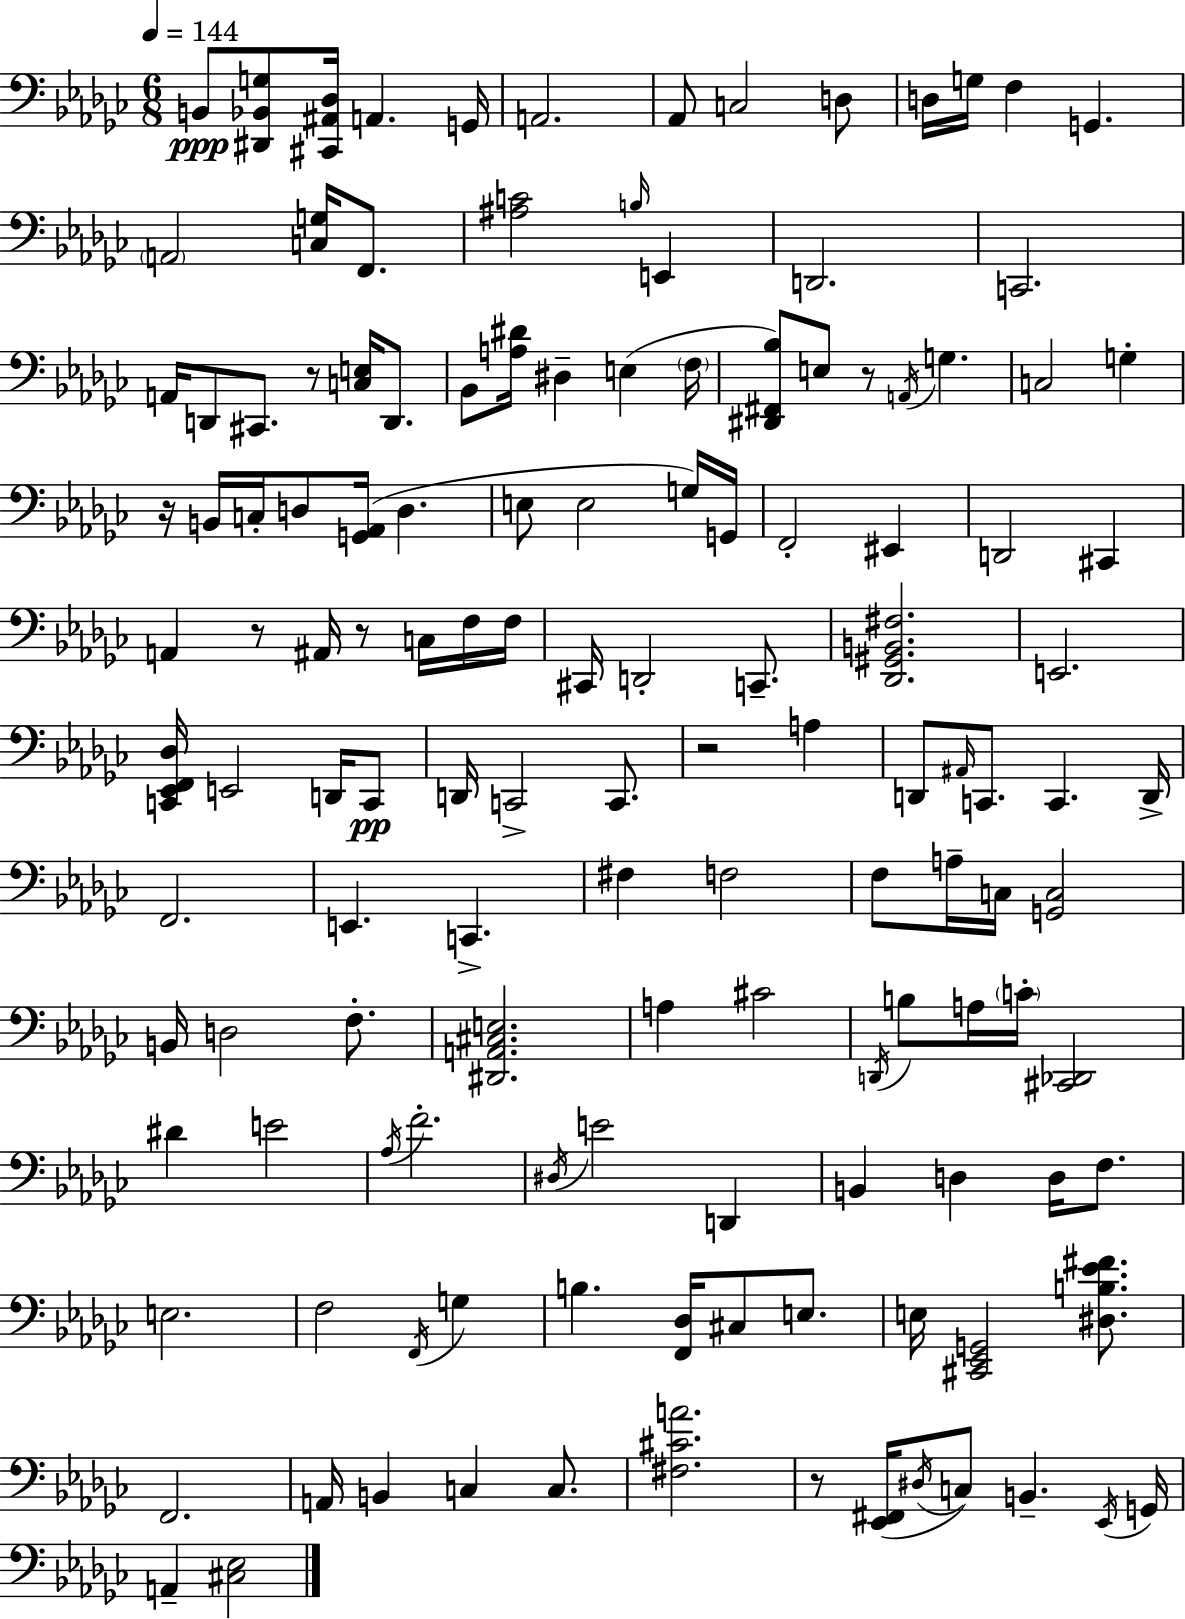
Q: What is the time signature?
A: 6/8